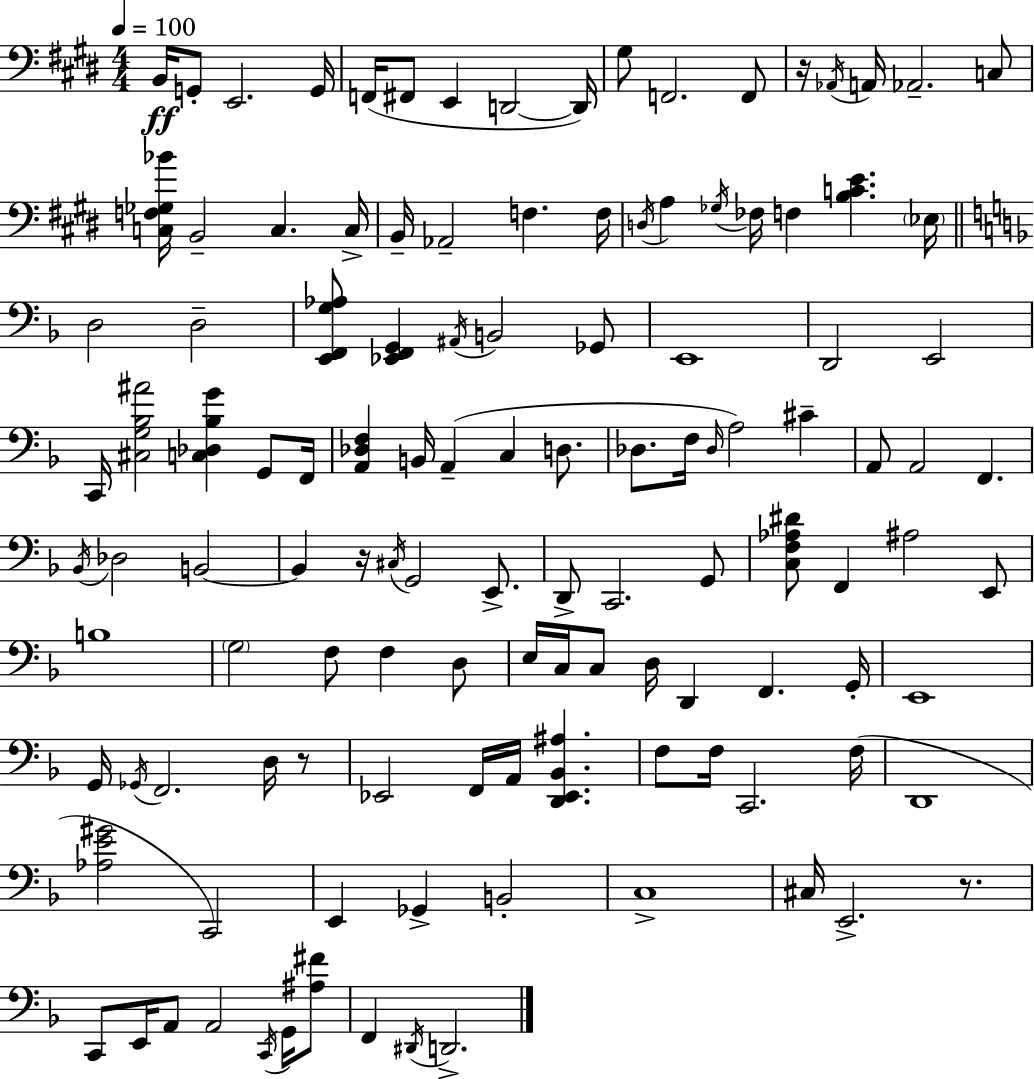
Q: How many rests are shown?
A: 4